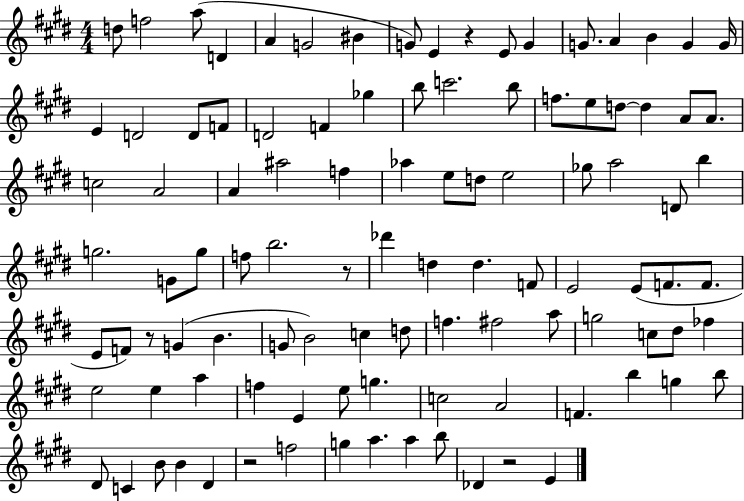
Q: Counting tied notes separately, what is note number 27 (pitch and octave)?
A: F5